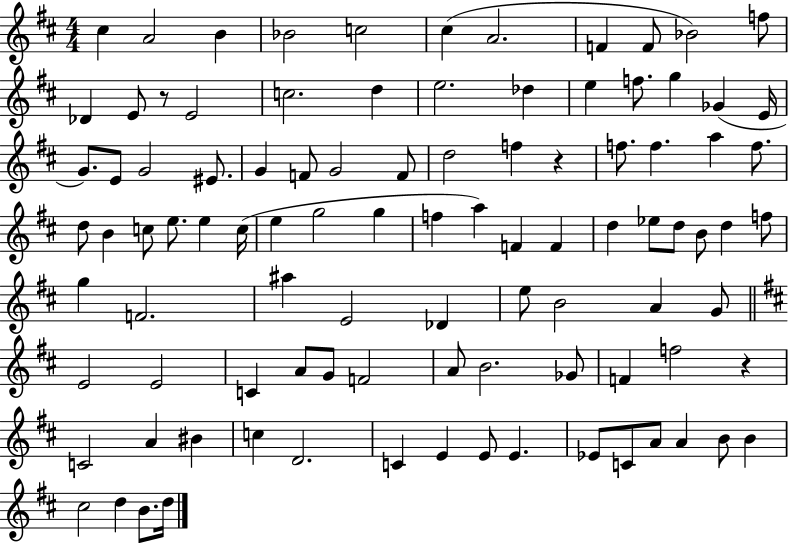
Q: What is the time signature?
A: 4/4